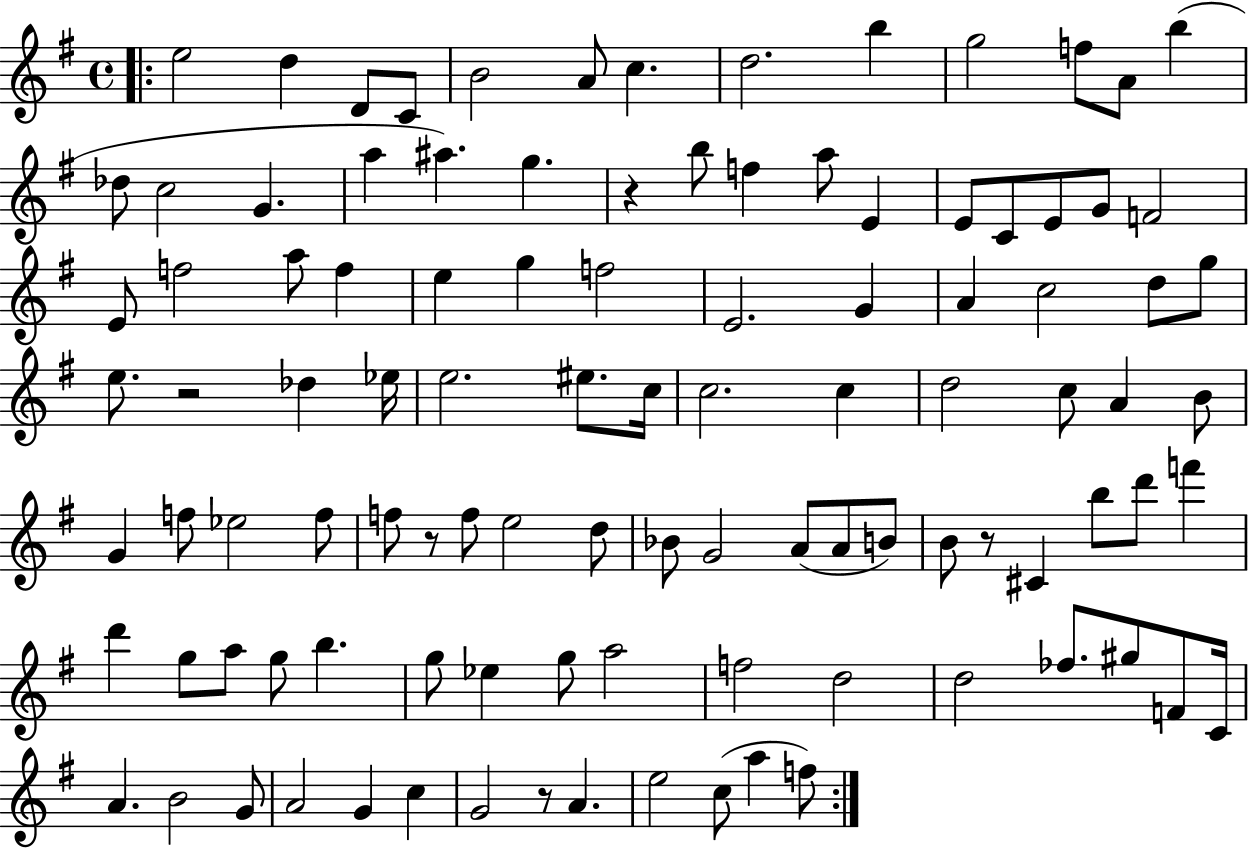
{
  \clef treble
  \time 4/4
  \defaultTimeSignature
  \key g \major
  \repeat volta 2 { \bar ".|:" e''2 d''4 d'8 c'8 | b'2 a'8 c''4. | d''2. b''4 | g''2 f''8 a'8 b''4( | \break des''8 c''2 g'4. | a''4 ais''4.) g''4. | r4 b''8 f''4 a''8 e'4 | e'8 c'8 e'8 g'8 f'2 | \break e'8 f''2 a''8 f''4 | e''4 g''4 f''2 | e'2. g'4 | a'4 c''2 d''8 g''8 | \break e''8. r2 des''4 ees''16 | e''2. eis''8. c''16 | c''2. c''4 | d''2 c''8 a'4 b'8 | \break g'4 f''8 ees''2 f''8 | f''8 r8 f''8 e''2 d''8 | bes'8 g'2 a'8( a'8 b'8) | b'8 r8 cis'4 b''8 d'''8 f'''4 | \break d'''4 g''8 a''8 g''8 b''4. | g''8 ees''4 g''8 a''2 | f''2 d''2 | d''2 fes''8. gis''8 f'8 c'16 | \break a'4. b'2 g'8 | a'2 g'4 c''4 | g'2 r8 a'4. | e''2 c''8( a''4 f''8) | \break }
}